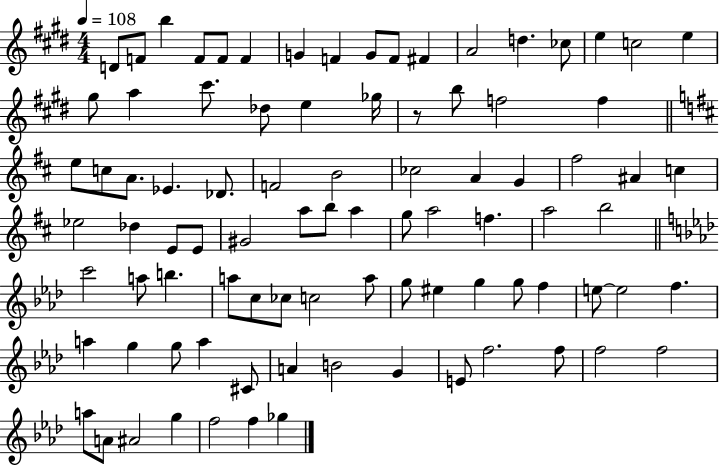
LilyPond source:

{
  \clef treble
  \numericTimeSignature
  \time 4/4
  \key e \major
  \tempo 4 = 108
  d'8 f'8 b''4 f'8 f'8 f'4 | g'4 f'4 g'8 f'8 fis'4 | a'2 d''4. ces''8 | e''4 c''2 e''4 | \break gis''8 a''4 cis'''8. des''8 e''4 ges''16 | r8 b''8 f''2 f''4 | \bar "||" \break \key d \major e''8 c''8 a'8. ees'4. des'8. | f'2 b'2 | ces''2 a'4 g'4 | fis''2 ais'4 c''4 | \break ees''2 des''4 e'8 e'8 | gis'2 a''8 b''8 a''4 | g''8 a''2 f''4. | a''2 b''2 | \break \bar "||" \break \key f \minor c'''2 a''8 b''4. | a''8 c''8 ces''8 c''2 a''8 | g''8 eis''4 g''4 g''8 f''4 | e''8~ e''2 f''4. | \break a''4 g''4 g''8 a''4 cis'8 | a'4 b'2 g'4 | e'8 f''2. f''8 | f''2 f''2 | \break a''8 a'8 ais'2 g''4 | f''2 f''4 ges''4 | \bar "|."
}